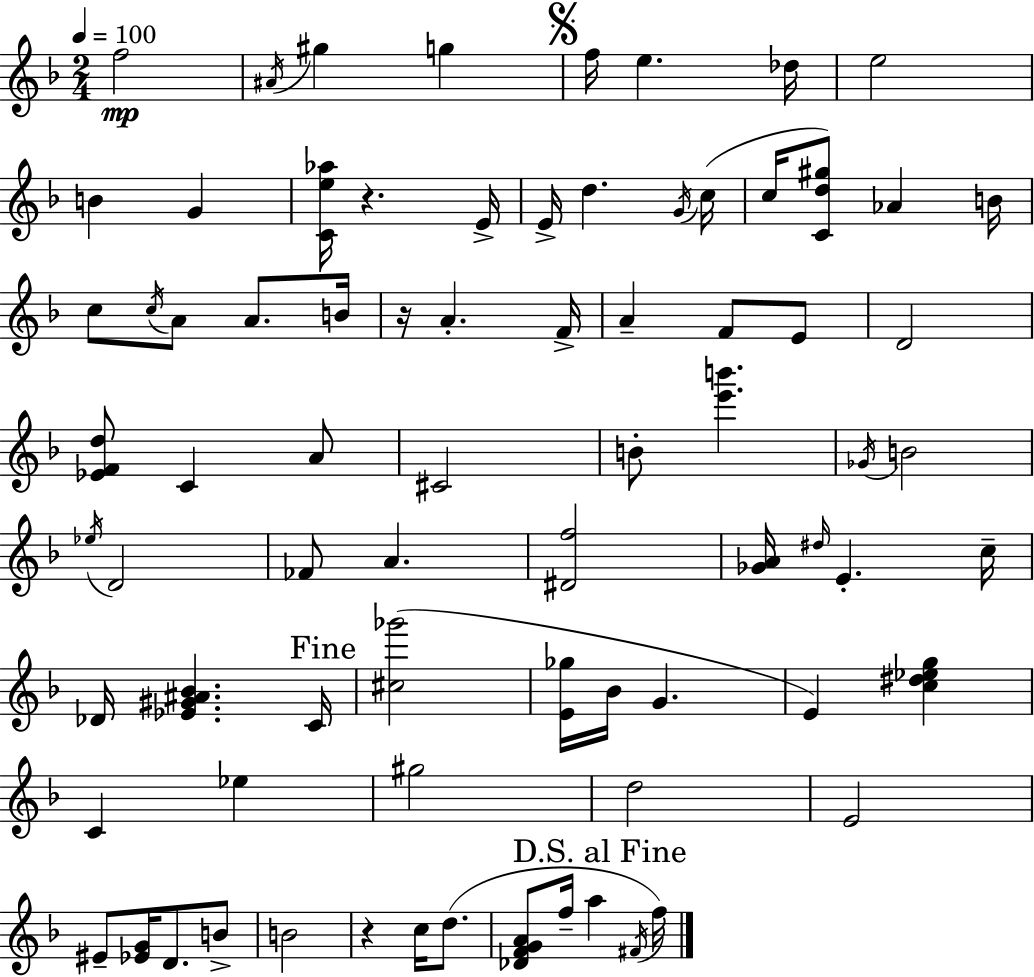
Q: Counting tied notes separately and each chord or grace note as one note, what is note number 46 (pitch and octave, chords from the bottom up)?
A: D#5